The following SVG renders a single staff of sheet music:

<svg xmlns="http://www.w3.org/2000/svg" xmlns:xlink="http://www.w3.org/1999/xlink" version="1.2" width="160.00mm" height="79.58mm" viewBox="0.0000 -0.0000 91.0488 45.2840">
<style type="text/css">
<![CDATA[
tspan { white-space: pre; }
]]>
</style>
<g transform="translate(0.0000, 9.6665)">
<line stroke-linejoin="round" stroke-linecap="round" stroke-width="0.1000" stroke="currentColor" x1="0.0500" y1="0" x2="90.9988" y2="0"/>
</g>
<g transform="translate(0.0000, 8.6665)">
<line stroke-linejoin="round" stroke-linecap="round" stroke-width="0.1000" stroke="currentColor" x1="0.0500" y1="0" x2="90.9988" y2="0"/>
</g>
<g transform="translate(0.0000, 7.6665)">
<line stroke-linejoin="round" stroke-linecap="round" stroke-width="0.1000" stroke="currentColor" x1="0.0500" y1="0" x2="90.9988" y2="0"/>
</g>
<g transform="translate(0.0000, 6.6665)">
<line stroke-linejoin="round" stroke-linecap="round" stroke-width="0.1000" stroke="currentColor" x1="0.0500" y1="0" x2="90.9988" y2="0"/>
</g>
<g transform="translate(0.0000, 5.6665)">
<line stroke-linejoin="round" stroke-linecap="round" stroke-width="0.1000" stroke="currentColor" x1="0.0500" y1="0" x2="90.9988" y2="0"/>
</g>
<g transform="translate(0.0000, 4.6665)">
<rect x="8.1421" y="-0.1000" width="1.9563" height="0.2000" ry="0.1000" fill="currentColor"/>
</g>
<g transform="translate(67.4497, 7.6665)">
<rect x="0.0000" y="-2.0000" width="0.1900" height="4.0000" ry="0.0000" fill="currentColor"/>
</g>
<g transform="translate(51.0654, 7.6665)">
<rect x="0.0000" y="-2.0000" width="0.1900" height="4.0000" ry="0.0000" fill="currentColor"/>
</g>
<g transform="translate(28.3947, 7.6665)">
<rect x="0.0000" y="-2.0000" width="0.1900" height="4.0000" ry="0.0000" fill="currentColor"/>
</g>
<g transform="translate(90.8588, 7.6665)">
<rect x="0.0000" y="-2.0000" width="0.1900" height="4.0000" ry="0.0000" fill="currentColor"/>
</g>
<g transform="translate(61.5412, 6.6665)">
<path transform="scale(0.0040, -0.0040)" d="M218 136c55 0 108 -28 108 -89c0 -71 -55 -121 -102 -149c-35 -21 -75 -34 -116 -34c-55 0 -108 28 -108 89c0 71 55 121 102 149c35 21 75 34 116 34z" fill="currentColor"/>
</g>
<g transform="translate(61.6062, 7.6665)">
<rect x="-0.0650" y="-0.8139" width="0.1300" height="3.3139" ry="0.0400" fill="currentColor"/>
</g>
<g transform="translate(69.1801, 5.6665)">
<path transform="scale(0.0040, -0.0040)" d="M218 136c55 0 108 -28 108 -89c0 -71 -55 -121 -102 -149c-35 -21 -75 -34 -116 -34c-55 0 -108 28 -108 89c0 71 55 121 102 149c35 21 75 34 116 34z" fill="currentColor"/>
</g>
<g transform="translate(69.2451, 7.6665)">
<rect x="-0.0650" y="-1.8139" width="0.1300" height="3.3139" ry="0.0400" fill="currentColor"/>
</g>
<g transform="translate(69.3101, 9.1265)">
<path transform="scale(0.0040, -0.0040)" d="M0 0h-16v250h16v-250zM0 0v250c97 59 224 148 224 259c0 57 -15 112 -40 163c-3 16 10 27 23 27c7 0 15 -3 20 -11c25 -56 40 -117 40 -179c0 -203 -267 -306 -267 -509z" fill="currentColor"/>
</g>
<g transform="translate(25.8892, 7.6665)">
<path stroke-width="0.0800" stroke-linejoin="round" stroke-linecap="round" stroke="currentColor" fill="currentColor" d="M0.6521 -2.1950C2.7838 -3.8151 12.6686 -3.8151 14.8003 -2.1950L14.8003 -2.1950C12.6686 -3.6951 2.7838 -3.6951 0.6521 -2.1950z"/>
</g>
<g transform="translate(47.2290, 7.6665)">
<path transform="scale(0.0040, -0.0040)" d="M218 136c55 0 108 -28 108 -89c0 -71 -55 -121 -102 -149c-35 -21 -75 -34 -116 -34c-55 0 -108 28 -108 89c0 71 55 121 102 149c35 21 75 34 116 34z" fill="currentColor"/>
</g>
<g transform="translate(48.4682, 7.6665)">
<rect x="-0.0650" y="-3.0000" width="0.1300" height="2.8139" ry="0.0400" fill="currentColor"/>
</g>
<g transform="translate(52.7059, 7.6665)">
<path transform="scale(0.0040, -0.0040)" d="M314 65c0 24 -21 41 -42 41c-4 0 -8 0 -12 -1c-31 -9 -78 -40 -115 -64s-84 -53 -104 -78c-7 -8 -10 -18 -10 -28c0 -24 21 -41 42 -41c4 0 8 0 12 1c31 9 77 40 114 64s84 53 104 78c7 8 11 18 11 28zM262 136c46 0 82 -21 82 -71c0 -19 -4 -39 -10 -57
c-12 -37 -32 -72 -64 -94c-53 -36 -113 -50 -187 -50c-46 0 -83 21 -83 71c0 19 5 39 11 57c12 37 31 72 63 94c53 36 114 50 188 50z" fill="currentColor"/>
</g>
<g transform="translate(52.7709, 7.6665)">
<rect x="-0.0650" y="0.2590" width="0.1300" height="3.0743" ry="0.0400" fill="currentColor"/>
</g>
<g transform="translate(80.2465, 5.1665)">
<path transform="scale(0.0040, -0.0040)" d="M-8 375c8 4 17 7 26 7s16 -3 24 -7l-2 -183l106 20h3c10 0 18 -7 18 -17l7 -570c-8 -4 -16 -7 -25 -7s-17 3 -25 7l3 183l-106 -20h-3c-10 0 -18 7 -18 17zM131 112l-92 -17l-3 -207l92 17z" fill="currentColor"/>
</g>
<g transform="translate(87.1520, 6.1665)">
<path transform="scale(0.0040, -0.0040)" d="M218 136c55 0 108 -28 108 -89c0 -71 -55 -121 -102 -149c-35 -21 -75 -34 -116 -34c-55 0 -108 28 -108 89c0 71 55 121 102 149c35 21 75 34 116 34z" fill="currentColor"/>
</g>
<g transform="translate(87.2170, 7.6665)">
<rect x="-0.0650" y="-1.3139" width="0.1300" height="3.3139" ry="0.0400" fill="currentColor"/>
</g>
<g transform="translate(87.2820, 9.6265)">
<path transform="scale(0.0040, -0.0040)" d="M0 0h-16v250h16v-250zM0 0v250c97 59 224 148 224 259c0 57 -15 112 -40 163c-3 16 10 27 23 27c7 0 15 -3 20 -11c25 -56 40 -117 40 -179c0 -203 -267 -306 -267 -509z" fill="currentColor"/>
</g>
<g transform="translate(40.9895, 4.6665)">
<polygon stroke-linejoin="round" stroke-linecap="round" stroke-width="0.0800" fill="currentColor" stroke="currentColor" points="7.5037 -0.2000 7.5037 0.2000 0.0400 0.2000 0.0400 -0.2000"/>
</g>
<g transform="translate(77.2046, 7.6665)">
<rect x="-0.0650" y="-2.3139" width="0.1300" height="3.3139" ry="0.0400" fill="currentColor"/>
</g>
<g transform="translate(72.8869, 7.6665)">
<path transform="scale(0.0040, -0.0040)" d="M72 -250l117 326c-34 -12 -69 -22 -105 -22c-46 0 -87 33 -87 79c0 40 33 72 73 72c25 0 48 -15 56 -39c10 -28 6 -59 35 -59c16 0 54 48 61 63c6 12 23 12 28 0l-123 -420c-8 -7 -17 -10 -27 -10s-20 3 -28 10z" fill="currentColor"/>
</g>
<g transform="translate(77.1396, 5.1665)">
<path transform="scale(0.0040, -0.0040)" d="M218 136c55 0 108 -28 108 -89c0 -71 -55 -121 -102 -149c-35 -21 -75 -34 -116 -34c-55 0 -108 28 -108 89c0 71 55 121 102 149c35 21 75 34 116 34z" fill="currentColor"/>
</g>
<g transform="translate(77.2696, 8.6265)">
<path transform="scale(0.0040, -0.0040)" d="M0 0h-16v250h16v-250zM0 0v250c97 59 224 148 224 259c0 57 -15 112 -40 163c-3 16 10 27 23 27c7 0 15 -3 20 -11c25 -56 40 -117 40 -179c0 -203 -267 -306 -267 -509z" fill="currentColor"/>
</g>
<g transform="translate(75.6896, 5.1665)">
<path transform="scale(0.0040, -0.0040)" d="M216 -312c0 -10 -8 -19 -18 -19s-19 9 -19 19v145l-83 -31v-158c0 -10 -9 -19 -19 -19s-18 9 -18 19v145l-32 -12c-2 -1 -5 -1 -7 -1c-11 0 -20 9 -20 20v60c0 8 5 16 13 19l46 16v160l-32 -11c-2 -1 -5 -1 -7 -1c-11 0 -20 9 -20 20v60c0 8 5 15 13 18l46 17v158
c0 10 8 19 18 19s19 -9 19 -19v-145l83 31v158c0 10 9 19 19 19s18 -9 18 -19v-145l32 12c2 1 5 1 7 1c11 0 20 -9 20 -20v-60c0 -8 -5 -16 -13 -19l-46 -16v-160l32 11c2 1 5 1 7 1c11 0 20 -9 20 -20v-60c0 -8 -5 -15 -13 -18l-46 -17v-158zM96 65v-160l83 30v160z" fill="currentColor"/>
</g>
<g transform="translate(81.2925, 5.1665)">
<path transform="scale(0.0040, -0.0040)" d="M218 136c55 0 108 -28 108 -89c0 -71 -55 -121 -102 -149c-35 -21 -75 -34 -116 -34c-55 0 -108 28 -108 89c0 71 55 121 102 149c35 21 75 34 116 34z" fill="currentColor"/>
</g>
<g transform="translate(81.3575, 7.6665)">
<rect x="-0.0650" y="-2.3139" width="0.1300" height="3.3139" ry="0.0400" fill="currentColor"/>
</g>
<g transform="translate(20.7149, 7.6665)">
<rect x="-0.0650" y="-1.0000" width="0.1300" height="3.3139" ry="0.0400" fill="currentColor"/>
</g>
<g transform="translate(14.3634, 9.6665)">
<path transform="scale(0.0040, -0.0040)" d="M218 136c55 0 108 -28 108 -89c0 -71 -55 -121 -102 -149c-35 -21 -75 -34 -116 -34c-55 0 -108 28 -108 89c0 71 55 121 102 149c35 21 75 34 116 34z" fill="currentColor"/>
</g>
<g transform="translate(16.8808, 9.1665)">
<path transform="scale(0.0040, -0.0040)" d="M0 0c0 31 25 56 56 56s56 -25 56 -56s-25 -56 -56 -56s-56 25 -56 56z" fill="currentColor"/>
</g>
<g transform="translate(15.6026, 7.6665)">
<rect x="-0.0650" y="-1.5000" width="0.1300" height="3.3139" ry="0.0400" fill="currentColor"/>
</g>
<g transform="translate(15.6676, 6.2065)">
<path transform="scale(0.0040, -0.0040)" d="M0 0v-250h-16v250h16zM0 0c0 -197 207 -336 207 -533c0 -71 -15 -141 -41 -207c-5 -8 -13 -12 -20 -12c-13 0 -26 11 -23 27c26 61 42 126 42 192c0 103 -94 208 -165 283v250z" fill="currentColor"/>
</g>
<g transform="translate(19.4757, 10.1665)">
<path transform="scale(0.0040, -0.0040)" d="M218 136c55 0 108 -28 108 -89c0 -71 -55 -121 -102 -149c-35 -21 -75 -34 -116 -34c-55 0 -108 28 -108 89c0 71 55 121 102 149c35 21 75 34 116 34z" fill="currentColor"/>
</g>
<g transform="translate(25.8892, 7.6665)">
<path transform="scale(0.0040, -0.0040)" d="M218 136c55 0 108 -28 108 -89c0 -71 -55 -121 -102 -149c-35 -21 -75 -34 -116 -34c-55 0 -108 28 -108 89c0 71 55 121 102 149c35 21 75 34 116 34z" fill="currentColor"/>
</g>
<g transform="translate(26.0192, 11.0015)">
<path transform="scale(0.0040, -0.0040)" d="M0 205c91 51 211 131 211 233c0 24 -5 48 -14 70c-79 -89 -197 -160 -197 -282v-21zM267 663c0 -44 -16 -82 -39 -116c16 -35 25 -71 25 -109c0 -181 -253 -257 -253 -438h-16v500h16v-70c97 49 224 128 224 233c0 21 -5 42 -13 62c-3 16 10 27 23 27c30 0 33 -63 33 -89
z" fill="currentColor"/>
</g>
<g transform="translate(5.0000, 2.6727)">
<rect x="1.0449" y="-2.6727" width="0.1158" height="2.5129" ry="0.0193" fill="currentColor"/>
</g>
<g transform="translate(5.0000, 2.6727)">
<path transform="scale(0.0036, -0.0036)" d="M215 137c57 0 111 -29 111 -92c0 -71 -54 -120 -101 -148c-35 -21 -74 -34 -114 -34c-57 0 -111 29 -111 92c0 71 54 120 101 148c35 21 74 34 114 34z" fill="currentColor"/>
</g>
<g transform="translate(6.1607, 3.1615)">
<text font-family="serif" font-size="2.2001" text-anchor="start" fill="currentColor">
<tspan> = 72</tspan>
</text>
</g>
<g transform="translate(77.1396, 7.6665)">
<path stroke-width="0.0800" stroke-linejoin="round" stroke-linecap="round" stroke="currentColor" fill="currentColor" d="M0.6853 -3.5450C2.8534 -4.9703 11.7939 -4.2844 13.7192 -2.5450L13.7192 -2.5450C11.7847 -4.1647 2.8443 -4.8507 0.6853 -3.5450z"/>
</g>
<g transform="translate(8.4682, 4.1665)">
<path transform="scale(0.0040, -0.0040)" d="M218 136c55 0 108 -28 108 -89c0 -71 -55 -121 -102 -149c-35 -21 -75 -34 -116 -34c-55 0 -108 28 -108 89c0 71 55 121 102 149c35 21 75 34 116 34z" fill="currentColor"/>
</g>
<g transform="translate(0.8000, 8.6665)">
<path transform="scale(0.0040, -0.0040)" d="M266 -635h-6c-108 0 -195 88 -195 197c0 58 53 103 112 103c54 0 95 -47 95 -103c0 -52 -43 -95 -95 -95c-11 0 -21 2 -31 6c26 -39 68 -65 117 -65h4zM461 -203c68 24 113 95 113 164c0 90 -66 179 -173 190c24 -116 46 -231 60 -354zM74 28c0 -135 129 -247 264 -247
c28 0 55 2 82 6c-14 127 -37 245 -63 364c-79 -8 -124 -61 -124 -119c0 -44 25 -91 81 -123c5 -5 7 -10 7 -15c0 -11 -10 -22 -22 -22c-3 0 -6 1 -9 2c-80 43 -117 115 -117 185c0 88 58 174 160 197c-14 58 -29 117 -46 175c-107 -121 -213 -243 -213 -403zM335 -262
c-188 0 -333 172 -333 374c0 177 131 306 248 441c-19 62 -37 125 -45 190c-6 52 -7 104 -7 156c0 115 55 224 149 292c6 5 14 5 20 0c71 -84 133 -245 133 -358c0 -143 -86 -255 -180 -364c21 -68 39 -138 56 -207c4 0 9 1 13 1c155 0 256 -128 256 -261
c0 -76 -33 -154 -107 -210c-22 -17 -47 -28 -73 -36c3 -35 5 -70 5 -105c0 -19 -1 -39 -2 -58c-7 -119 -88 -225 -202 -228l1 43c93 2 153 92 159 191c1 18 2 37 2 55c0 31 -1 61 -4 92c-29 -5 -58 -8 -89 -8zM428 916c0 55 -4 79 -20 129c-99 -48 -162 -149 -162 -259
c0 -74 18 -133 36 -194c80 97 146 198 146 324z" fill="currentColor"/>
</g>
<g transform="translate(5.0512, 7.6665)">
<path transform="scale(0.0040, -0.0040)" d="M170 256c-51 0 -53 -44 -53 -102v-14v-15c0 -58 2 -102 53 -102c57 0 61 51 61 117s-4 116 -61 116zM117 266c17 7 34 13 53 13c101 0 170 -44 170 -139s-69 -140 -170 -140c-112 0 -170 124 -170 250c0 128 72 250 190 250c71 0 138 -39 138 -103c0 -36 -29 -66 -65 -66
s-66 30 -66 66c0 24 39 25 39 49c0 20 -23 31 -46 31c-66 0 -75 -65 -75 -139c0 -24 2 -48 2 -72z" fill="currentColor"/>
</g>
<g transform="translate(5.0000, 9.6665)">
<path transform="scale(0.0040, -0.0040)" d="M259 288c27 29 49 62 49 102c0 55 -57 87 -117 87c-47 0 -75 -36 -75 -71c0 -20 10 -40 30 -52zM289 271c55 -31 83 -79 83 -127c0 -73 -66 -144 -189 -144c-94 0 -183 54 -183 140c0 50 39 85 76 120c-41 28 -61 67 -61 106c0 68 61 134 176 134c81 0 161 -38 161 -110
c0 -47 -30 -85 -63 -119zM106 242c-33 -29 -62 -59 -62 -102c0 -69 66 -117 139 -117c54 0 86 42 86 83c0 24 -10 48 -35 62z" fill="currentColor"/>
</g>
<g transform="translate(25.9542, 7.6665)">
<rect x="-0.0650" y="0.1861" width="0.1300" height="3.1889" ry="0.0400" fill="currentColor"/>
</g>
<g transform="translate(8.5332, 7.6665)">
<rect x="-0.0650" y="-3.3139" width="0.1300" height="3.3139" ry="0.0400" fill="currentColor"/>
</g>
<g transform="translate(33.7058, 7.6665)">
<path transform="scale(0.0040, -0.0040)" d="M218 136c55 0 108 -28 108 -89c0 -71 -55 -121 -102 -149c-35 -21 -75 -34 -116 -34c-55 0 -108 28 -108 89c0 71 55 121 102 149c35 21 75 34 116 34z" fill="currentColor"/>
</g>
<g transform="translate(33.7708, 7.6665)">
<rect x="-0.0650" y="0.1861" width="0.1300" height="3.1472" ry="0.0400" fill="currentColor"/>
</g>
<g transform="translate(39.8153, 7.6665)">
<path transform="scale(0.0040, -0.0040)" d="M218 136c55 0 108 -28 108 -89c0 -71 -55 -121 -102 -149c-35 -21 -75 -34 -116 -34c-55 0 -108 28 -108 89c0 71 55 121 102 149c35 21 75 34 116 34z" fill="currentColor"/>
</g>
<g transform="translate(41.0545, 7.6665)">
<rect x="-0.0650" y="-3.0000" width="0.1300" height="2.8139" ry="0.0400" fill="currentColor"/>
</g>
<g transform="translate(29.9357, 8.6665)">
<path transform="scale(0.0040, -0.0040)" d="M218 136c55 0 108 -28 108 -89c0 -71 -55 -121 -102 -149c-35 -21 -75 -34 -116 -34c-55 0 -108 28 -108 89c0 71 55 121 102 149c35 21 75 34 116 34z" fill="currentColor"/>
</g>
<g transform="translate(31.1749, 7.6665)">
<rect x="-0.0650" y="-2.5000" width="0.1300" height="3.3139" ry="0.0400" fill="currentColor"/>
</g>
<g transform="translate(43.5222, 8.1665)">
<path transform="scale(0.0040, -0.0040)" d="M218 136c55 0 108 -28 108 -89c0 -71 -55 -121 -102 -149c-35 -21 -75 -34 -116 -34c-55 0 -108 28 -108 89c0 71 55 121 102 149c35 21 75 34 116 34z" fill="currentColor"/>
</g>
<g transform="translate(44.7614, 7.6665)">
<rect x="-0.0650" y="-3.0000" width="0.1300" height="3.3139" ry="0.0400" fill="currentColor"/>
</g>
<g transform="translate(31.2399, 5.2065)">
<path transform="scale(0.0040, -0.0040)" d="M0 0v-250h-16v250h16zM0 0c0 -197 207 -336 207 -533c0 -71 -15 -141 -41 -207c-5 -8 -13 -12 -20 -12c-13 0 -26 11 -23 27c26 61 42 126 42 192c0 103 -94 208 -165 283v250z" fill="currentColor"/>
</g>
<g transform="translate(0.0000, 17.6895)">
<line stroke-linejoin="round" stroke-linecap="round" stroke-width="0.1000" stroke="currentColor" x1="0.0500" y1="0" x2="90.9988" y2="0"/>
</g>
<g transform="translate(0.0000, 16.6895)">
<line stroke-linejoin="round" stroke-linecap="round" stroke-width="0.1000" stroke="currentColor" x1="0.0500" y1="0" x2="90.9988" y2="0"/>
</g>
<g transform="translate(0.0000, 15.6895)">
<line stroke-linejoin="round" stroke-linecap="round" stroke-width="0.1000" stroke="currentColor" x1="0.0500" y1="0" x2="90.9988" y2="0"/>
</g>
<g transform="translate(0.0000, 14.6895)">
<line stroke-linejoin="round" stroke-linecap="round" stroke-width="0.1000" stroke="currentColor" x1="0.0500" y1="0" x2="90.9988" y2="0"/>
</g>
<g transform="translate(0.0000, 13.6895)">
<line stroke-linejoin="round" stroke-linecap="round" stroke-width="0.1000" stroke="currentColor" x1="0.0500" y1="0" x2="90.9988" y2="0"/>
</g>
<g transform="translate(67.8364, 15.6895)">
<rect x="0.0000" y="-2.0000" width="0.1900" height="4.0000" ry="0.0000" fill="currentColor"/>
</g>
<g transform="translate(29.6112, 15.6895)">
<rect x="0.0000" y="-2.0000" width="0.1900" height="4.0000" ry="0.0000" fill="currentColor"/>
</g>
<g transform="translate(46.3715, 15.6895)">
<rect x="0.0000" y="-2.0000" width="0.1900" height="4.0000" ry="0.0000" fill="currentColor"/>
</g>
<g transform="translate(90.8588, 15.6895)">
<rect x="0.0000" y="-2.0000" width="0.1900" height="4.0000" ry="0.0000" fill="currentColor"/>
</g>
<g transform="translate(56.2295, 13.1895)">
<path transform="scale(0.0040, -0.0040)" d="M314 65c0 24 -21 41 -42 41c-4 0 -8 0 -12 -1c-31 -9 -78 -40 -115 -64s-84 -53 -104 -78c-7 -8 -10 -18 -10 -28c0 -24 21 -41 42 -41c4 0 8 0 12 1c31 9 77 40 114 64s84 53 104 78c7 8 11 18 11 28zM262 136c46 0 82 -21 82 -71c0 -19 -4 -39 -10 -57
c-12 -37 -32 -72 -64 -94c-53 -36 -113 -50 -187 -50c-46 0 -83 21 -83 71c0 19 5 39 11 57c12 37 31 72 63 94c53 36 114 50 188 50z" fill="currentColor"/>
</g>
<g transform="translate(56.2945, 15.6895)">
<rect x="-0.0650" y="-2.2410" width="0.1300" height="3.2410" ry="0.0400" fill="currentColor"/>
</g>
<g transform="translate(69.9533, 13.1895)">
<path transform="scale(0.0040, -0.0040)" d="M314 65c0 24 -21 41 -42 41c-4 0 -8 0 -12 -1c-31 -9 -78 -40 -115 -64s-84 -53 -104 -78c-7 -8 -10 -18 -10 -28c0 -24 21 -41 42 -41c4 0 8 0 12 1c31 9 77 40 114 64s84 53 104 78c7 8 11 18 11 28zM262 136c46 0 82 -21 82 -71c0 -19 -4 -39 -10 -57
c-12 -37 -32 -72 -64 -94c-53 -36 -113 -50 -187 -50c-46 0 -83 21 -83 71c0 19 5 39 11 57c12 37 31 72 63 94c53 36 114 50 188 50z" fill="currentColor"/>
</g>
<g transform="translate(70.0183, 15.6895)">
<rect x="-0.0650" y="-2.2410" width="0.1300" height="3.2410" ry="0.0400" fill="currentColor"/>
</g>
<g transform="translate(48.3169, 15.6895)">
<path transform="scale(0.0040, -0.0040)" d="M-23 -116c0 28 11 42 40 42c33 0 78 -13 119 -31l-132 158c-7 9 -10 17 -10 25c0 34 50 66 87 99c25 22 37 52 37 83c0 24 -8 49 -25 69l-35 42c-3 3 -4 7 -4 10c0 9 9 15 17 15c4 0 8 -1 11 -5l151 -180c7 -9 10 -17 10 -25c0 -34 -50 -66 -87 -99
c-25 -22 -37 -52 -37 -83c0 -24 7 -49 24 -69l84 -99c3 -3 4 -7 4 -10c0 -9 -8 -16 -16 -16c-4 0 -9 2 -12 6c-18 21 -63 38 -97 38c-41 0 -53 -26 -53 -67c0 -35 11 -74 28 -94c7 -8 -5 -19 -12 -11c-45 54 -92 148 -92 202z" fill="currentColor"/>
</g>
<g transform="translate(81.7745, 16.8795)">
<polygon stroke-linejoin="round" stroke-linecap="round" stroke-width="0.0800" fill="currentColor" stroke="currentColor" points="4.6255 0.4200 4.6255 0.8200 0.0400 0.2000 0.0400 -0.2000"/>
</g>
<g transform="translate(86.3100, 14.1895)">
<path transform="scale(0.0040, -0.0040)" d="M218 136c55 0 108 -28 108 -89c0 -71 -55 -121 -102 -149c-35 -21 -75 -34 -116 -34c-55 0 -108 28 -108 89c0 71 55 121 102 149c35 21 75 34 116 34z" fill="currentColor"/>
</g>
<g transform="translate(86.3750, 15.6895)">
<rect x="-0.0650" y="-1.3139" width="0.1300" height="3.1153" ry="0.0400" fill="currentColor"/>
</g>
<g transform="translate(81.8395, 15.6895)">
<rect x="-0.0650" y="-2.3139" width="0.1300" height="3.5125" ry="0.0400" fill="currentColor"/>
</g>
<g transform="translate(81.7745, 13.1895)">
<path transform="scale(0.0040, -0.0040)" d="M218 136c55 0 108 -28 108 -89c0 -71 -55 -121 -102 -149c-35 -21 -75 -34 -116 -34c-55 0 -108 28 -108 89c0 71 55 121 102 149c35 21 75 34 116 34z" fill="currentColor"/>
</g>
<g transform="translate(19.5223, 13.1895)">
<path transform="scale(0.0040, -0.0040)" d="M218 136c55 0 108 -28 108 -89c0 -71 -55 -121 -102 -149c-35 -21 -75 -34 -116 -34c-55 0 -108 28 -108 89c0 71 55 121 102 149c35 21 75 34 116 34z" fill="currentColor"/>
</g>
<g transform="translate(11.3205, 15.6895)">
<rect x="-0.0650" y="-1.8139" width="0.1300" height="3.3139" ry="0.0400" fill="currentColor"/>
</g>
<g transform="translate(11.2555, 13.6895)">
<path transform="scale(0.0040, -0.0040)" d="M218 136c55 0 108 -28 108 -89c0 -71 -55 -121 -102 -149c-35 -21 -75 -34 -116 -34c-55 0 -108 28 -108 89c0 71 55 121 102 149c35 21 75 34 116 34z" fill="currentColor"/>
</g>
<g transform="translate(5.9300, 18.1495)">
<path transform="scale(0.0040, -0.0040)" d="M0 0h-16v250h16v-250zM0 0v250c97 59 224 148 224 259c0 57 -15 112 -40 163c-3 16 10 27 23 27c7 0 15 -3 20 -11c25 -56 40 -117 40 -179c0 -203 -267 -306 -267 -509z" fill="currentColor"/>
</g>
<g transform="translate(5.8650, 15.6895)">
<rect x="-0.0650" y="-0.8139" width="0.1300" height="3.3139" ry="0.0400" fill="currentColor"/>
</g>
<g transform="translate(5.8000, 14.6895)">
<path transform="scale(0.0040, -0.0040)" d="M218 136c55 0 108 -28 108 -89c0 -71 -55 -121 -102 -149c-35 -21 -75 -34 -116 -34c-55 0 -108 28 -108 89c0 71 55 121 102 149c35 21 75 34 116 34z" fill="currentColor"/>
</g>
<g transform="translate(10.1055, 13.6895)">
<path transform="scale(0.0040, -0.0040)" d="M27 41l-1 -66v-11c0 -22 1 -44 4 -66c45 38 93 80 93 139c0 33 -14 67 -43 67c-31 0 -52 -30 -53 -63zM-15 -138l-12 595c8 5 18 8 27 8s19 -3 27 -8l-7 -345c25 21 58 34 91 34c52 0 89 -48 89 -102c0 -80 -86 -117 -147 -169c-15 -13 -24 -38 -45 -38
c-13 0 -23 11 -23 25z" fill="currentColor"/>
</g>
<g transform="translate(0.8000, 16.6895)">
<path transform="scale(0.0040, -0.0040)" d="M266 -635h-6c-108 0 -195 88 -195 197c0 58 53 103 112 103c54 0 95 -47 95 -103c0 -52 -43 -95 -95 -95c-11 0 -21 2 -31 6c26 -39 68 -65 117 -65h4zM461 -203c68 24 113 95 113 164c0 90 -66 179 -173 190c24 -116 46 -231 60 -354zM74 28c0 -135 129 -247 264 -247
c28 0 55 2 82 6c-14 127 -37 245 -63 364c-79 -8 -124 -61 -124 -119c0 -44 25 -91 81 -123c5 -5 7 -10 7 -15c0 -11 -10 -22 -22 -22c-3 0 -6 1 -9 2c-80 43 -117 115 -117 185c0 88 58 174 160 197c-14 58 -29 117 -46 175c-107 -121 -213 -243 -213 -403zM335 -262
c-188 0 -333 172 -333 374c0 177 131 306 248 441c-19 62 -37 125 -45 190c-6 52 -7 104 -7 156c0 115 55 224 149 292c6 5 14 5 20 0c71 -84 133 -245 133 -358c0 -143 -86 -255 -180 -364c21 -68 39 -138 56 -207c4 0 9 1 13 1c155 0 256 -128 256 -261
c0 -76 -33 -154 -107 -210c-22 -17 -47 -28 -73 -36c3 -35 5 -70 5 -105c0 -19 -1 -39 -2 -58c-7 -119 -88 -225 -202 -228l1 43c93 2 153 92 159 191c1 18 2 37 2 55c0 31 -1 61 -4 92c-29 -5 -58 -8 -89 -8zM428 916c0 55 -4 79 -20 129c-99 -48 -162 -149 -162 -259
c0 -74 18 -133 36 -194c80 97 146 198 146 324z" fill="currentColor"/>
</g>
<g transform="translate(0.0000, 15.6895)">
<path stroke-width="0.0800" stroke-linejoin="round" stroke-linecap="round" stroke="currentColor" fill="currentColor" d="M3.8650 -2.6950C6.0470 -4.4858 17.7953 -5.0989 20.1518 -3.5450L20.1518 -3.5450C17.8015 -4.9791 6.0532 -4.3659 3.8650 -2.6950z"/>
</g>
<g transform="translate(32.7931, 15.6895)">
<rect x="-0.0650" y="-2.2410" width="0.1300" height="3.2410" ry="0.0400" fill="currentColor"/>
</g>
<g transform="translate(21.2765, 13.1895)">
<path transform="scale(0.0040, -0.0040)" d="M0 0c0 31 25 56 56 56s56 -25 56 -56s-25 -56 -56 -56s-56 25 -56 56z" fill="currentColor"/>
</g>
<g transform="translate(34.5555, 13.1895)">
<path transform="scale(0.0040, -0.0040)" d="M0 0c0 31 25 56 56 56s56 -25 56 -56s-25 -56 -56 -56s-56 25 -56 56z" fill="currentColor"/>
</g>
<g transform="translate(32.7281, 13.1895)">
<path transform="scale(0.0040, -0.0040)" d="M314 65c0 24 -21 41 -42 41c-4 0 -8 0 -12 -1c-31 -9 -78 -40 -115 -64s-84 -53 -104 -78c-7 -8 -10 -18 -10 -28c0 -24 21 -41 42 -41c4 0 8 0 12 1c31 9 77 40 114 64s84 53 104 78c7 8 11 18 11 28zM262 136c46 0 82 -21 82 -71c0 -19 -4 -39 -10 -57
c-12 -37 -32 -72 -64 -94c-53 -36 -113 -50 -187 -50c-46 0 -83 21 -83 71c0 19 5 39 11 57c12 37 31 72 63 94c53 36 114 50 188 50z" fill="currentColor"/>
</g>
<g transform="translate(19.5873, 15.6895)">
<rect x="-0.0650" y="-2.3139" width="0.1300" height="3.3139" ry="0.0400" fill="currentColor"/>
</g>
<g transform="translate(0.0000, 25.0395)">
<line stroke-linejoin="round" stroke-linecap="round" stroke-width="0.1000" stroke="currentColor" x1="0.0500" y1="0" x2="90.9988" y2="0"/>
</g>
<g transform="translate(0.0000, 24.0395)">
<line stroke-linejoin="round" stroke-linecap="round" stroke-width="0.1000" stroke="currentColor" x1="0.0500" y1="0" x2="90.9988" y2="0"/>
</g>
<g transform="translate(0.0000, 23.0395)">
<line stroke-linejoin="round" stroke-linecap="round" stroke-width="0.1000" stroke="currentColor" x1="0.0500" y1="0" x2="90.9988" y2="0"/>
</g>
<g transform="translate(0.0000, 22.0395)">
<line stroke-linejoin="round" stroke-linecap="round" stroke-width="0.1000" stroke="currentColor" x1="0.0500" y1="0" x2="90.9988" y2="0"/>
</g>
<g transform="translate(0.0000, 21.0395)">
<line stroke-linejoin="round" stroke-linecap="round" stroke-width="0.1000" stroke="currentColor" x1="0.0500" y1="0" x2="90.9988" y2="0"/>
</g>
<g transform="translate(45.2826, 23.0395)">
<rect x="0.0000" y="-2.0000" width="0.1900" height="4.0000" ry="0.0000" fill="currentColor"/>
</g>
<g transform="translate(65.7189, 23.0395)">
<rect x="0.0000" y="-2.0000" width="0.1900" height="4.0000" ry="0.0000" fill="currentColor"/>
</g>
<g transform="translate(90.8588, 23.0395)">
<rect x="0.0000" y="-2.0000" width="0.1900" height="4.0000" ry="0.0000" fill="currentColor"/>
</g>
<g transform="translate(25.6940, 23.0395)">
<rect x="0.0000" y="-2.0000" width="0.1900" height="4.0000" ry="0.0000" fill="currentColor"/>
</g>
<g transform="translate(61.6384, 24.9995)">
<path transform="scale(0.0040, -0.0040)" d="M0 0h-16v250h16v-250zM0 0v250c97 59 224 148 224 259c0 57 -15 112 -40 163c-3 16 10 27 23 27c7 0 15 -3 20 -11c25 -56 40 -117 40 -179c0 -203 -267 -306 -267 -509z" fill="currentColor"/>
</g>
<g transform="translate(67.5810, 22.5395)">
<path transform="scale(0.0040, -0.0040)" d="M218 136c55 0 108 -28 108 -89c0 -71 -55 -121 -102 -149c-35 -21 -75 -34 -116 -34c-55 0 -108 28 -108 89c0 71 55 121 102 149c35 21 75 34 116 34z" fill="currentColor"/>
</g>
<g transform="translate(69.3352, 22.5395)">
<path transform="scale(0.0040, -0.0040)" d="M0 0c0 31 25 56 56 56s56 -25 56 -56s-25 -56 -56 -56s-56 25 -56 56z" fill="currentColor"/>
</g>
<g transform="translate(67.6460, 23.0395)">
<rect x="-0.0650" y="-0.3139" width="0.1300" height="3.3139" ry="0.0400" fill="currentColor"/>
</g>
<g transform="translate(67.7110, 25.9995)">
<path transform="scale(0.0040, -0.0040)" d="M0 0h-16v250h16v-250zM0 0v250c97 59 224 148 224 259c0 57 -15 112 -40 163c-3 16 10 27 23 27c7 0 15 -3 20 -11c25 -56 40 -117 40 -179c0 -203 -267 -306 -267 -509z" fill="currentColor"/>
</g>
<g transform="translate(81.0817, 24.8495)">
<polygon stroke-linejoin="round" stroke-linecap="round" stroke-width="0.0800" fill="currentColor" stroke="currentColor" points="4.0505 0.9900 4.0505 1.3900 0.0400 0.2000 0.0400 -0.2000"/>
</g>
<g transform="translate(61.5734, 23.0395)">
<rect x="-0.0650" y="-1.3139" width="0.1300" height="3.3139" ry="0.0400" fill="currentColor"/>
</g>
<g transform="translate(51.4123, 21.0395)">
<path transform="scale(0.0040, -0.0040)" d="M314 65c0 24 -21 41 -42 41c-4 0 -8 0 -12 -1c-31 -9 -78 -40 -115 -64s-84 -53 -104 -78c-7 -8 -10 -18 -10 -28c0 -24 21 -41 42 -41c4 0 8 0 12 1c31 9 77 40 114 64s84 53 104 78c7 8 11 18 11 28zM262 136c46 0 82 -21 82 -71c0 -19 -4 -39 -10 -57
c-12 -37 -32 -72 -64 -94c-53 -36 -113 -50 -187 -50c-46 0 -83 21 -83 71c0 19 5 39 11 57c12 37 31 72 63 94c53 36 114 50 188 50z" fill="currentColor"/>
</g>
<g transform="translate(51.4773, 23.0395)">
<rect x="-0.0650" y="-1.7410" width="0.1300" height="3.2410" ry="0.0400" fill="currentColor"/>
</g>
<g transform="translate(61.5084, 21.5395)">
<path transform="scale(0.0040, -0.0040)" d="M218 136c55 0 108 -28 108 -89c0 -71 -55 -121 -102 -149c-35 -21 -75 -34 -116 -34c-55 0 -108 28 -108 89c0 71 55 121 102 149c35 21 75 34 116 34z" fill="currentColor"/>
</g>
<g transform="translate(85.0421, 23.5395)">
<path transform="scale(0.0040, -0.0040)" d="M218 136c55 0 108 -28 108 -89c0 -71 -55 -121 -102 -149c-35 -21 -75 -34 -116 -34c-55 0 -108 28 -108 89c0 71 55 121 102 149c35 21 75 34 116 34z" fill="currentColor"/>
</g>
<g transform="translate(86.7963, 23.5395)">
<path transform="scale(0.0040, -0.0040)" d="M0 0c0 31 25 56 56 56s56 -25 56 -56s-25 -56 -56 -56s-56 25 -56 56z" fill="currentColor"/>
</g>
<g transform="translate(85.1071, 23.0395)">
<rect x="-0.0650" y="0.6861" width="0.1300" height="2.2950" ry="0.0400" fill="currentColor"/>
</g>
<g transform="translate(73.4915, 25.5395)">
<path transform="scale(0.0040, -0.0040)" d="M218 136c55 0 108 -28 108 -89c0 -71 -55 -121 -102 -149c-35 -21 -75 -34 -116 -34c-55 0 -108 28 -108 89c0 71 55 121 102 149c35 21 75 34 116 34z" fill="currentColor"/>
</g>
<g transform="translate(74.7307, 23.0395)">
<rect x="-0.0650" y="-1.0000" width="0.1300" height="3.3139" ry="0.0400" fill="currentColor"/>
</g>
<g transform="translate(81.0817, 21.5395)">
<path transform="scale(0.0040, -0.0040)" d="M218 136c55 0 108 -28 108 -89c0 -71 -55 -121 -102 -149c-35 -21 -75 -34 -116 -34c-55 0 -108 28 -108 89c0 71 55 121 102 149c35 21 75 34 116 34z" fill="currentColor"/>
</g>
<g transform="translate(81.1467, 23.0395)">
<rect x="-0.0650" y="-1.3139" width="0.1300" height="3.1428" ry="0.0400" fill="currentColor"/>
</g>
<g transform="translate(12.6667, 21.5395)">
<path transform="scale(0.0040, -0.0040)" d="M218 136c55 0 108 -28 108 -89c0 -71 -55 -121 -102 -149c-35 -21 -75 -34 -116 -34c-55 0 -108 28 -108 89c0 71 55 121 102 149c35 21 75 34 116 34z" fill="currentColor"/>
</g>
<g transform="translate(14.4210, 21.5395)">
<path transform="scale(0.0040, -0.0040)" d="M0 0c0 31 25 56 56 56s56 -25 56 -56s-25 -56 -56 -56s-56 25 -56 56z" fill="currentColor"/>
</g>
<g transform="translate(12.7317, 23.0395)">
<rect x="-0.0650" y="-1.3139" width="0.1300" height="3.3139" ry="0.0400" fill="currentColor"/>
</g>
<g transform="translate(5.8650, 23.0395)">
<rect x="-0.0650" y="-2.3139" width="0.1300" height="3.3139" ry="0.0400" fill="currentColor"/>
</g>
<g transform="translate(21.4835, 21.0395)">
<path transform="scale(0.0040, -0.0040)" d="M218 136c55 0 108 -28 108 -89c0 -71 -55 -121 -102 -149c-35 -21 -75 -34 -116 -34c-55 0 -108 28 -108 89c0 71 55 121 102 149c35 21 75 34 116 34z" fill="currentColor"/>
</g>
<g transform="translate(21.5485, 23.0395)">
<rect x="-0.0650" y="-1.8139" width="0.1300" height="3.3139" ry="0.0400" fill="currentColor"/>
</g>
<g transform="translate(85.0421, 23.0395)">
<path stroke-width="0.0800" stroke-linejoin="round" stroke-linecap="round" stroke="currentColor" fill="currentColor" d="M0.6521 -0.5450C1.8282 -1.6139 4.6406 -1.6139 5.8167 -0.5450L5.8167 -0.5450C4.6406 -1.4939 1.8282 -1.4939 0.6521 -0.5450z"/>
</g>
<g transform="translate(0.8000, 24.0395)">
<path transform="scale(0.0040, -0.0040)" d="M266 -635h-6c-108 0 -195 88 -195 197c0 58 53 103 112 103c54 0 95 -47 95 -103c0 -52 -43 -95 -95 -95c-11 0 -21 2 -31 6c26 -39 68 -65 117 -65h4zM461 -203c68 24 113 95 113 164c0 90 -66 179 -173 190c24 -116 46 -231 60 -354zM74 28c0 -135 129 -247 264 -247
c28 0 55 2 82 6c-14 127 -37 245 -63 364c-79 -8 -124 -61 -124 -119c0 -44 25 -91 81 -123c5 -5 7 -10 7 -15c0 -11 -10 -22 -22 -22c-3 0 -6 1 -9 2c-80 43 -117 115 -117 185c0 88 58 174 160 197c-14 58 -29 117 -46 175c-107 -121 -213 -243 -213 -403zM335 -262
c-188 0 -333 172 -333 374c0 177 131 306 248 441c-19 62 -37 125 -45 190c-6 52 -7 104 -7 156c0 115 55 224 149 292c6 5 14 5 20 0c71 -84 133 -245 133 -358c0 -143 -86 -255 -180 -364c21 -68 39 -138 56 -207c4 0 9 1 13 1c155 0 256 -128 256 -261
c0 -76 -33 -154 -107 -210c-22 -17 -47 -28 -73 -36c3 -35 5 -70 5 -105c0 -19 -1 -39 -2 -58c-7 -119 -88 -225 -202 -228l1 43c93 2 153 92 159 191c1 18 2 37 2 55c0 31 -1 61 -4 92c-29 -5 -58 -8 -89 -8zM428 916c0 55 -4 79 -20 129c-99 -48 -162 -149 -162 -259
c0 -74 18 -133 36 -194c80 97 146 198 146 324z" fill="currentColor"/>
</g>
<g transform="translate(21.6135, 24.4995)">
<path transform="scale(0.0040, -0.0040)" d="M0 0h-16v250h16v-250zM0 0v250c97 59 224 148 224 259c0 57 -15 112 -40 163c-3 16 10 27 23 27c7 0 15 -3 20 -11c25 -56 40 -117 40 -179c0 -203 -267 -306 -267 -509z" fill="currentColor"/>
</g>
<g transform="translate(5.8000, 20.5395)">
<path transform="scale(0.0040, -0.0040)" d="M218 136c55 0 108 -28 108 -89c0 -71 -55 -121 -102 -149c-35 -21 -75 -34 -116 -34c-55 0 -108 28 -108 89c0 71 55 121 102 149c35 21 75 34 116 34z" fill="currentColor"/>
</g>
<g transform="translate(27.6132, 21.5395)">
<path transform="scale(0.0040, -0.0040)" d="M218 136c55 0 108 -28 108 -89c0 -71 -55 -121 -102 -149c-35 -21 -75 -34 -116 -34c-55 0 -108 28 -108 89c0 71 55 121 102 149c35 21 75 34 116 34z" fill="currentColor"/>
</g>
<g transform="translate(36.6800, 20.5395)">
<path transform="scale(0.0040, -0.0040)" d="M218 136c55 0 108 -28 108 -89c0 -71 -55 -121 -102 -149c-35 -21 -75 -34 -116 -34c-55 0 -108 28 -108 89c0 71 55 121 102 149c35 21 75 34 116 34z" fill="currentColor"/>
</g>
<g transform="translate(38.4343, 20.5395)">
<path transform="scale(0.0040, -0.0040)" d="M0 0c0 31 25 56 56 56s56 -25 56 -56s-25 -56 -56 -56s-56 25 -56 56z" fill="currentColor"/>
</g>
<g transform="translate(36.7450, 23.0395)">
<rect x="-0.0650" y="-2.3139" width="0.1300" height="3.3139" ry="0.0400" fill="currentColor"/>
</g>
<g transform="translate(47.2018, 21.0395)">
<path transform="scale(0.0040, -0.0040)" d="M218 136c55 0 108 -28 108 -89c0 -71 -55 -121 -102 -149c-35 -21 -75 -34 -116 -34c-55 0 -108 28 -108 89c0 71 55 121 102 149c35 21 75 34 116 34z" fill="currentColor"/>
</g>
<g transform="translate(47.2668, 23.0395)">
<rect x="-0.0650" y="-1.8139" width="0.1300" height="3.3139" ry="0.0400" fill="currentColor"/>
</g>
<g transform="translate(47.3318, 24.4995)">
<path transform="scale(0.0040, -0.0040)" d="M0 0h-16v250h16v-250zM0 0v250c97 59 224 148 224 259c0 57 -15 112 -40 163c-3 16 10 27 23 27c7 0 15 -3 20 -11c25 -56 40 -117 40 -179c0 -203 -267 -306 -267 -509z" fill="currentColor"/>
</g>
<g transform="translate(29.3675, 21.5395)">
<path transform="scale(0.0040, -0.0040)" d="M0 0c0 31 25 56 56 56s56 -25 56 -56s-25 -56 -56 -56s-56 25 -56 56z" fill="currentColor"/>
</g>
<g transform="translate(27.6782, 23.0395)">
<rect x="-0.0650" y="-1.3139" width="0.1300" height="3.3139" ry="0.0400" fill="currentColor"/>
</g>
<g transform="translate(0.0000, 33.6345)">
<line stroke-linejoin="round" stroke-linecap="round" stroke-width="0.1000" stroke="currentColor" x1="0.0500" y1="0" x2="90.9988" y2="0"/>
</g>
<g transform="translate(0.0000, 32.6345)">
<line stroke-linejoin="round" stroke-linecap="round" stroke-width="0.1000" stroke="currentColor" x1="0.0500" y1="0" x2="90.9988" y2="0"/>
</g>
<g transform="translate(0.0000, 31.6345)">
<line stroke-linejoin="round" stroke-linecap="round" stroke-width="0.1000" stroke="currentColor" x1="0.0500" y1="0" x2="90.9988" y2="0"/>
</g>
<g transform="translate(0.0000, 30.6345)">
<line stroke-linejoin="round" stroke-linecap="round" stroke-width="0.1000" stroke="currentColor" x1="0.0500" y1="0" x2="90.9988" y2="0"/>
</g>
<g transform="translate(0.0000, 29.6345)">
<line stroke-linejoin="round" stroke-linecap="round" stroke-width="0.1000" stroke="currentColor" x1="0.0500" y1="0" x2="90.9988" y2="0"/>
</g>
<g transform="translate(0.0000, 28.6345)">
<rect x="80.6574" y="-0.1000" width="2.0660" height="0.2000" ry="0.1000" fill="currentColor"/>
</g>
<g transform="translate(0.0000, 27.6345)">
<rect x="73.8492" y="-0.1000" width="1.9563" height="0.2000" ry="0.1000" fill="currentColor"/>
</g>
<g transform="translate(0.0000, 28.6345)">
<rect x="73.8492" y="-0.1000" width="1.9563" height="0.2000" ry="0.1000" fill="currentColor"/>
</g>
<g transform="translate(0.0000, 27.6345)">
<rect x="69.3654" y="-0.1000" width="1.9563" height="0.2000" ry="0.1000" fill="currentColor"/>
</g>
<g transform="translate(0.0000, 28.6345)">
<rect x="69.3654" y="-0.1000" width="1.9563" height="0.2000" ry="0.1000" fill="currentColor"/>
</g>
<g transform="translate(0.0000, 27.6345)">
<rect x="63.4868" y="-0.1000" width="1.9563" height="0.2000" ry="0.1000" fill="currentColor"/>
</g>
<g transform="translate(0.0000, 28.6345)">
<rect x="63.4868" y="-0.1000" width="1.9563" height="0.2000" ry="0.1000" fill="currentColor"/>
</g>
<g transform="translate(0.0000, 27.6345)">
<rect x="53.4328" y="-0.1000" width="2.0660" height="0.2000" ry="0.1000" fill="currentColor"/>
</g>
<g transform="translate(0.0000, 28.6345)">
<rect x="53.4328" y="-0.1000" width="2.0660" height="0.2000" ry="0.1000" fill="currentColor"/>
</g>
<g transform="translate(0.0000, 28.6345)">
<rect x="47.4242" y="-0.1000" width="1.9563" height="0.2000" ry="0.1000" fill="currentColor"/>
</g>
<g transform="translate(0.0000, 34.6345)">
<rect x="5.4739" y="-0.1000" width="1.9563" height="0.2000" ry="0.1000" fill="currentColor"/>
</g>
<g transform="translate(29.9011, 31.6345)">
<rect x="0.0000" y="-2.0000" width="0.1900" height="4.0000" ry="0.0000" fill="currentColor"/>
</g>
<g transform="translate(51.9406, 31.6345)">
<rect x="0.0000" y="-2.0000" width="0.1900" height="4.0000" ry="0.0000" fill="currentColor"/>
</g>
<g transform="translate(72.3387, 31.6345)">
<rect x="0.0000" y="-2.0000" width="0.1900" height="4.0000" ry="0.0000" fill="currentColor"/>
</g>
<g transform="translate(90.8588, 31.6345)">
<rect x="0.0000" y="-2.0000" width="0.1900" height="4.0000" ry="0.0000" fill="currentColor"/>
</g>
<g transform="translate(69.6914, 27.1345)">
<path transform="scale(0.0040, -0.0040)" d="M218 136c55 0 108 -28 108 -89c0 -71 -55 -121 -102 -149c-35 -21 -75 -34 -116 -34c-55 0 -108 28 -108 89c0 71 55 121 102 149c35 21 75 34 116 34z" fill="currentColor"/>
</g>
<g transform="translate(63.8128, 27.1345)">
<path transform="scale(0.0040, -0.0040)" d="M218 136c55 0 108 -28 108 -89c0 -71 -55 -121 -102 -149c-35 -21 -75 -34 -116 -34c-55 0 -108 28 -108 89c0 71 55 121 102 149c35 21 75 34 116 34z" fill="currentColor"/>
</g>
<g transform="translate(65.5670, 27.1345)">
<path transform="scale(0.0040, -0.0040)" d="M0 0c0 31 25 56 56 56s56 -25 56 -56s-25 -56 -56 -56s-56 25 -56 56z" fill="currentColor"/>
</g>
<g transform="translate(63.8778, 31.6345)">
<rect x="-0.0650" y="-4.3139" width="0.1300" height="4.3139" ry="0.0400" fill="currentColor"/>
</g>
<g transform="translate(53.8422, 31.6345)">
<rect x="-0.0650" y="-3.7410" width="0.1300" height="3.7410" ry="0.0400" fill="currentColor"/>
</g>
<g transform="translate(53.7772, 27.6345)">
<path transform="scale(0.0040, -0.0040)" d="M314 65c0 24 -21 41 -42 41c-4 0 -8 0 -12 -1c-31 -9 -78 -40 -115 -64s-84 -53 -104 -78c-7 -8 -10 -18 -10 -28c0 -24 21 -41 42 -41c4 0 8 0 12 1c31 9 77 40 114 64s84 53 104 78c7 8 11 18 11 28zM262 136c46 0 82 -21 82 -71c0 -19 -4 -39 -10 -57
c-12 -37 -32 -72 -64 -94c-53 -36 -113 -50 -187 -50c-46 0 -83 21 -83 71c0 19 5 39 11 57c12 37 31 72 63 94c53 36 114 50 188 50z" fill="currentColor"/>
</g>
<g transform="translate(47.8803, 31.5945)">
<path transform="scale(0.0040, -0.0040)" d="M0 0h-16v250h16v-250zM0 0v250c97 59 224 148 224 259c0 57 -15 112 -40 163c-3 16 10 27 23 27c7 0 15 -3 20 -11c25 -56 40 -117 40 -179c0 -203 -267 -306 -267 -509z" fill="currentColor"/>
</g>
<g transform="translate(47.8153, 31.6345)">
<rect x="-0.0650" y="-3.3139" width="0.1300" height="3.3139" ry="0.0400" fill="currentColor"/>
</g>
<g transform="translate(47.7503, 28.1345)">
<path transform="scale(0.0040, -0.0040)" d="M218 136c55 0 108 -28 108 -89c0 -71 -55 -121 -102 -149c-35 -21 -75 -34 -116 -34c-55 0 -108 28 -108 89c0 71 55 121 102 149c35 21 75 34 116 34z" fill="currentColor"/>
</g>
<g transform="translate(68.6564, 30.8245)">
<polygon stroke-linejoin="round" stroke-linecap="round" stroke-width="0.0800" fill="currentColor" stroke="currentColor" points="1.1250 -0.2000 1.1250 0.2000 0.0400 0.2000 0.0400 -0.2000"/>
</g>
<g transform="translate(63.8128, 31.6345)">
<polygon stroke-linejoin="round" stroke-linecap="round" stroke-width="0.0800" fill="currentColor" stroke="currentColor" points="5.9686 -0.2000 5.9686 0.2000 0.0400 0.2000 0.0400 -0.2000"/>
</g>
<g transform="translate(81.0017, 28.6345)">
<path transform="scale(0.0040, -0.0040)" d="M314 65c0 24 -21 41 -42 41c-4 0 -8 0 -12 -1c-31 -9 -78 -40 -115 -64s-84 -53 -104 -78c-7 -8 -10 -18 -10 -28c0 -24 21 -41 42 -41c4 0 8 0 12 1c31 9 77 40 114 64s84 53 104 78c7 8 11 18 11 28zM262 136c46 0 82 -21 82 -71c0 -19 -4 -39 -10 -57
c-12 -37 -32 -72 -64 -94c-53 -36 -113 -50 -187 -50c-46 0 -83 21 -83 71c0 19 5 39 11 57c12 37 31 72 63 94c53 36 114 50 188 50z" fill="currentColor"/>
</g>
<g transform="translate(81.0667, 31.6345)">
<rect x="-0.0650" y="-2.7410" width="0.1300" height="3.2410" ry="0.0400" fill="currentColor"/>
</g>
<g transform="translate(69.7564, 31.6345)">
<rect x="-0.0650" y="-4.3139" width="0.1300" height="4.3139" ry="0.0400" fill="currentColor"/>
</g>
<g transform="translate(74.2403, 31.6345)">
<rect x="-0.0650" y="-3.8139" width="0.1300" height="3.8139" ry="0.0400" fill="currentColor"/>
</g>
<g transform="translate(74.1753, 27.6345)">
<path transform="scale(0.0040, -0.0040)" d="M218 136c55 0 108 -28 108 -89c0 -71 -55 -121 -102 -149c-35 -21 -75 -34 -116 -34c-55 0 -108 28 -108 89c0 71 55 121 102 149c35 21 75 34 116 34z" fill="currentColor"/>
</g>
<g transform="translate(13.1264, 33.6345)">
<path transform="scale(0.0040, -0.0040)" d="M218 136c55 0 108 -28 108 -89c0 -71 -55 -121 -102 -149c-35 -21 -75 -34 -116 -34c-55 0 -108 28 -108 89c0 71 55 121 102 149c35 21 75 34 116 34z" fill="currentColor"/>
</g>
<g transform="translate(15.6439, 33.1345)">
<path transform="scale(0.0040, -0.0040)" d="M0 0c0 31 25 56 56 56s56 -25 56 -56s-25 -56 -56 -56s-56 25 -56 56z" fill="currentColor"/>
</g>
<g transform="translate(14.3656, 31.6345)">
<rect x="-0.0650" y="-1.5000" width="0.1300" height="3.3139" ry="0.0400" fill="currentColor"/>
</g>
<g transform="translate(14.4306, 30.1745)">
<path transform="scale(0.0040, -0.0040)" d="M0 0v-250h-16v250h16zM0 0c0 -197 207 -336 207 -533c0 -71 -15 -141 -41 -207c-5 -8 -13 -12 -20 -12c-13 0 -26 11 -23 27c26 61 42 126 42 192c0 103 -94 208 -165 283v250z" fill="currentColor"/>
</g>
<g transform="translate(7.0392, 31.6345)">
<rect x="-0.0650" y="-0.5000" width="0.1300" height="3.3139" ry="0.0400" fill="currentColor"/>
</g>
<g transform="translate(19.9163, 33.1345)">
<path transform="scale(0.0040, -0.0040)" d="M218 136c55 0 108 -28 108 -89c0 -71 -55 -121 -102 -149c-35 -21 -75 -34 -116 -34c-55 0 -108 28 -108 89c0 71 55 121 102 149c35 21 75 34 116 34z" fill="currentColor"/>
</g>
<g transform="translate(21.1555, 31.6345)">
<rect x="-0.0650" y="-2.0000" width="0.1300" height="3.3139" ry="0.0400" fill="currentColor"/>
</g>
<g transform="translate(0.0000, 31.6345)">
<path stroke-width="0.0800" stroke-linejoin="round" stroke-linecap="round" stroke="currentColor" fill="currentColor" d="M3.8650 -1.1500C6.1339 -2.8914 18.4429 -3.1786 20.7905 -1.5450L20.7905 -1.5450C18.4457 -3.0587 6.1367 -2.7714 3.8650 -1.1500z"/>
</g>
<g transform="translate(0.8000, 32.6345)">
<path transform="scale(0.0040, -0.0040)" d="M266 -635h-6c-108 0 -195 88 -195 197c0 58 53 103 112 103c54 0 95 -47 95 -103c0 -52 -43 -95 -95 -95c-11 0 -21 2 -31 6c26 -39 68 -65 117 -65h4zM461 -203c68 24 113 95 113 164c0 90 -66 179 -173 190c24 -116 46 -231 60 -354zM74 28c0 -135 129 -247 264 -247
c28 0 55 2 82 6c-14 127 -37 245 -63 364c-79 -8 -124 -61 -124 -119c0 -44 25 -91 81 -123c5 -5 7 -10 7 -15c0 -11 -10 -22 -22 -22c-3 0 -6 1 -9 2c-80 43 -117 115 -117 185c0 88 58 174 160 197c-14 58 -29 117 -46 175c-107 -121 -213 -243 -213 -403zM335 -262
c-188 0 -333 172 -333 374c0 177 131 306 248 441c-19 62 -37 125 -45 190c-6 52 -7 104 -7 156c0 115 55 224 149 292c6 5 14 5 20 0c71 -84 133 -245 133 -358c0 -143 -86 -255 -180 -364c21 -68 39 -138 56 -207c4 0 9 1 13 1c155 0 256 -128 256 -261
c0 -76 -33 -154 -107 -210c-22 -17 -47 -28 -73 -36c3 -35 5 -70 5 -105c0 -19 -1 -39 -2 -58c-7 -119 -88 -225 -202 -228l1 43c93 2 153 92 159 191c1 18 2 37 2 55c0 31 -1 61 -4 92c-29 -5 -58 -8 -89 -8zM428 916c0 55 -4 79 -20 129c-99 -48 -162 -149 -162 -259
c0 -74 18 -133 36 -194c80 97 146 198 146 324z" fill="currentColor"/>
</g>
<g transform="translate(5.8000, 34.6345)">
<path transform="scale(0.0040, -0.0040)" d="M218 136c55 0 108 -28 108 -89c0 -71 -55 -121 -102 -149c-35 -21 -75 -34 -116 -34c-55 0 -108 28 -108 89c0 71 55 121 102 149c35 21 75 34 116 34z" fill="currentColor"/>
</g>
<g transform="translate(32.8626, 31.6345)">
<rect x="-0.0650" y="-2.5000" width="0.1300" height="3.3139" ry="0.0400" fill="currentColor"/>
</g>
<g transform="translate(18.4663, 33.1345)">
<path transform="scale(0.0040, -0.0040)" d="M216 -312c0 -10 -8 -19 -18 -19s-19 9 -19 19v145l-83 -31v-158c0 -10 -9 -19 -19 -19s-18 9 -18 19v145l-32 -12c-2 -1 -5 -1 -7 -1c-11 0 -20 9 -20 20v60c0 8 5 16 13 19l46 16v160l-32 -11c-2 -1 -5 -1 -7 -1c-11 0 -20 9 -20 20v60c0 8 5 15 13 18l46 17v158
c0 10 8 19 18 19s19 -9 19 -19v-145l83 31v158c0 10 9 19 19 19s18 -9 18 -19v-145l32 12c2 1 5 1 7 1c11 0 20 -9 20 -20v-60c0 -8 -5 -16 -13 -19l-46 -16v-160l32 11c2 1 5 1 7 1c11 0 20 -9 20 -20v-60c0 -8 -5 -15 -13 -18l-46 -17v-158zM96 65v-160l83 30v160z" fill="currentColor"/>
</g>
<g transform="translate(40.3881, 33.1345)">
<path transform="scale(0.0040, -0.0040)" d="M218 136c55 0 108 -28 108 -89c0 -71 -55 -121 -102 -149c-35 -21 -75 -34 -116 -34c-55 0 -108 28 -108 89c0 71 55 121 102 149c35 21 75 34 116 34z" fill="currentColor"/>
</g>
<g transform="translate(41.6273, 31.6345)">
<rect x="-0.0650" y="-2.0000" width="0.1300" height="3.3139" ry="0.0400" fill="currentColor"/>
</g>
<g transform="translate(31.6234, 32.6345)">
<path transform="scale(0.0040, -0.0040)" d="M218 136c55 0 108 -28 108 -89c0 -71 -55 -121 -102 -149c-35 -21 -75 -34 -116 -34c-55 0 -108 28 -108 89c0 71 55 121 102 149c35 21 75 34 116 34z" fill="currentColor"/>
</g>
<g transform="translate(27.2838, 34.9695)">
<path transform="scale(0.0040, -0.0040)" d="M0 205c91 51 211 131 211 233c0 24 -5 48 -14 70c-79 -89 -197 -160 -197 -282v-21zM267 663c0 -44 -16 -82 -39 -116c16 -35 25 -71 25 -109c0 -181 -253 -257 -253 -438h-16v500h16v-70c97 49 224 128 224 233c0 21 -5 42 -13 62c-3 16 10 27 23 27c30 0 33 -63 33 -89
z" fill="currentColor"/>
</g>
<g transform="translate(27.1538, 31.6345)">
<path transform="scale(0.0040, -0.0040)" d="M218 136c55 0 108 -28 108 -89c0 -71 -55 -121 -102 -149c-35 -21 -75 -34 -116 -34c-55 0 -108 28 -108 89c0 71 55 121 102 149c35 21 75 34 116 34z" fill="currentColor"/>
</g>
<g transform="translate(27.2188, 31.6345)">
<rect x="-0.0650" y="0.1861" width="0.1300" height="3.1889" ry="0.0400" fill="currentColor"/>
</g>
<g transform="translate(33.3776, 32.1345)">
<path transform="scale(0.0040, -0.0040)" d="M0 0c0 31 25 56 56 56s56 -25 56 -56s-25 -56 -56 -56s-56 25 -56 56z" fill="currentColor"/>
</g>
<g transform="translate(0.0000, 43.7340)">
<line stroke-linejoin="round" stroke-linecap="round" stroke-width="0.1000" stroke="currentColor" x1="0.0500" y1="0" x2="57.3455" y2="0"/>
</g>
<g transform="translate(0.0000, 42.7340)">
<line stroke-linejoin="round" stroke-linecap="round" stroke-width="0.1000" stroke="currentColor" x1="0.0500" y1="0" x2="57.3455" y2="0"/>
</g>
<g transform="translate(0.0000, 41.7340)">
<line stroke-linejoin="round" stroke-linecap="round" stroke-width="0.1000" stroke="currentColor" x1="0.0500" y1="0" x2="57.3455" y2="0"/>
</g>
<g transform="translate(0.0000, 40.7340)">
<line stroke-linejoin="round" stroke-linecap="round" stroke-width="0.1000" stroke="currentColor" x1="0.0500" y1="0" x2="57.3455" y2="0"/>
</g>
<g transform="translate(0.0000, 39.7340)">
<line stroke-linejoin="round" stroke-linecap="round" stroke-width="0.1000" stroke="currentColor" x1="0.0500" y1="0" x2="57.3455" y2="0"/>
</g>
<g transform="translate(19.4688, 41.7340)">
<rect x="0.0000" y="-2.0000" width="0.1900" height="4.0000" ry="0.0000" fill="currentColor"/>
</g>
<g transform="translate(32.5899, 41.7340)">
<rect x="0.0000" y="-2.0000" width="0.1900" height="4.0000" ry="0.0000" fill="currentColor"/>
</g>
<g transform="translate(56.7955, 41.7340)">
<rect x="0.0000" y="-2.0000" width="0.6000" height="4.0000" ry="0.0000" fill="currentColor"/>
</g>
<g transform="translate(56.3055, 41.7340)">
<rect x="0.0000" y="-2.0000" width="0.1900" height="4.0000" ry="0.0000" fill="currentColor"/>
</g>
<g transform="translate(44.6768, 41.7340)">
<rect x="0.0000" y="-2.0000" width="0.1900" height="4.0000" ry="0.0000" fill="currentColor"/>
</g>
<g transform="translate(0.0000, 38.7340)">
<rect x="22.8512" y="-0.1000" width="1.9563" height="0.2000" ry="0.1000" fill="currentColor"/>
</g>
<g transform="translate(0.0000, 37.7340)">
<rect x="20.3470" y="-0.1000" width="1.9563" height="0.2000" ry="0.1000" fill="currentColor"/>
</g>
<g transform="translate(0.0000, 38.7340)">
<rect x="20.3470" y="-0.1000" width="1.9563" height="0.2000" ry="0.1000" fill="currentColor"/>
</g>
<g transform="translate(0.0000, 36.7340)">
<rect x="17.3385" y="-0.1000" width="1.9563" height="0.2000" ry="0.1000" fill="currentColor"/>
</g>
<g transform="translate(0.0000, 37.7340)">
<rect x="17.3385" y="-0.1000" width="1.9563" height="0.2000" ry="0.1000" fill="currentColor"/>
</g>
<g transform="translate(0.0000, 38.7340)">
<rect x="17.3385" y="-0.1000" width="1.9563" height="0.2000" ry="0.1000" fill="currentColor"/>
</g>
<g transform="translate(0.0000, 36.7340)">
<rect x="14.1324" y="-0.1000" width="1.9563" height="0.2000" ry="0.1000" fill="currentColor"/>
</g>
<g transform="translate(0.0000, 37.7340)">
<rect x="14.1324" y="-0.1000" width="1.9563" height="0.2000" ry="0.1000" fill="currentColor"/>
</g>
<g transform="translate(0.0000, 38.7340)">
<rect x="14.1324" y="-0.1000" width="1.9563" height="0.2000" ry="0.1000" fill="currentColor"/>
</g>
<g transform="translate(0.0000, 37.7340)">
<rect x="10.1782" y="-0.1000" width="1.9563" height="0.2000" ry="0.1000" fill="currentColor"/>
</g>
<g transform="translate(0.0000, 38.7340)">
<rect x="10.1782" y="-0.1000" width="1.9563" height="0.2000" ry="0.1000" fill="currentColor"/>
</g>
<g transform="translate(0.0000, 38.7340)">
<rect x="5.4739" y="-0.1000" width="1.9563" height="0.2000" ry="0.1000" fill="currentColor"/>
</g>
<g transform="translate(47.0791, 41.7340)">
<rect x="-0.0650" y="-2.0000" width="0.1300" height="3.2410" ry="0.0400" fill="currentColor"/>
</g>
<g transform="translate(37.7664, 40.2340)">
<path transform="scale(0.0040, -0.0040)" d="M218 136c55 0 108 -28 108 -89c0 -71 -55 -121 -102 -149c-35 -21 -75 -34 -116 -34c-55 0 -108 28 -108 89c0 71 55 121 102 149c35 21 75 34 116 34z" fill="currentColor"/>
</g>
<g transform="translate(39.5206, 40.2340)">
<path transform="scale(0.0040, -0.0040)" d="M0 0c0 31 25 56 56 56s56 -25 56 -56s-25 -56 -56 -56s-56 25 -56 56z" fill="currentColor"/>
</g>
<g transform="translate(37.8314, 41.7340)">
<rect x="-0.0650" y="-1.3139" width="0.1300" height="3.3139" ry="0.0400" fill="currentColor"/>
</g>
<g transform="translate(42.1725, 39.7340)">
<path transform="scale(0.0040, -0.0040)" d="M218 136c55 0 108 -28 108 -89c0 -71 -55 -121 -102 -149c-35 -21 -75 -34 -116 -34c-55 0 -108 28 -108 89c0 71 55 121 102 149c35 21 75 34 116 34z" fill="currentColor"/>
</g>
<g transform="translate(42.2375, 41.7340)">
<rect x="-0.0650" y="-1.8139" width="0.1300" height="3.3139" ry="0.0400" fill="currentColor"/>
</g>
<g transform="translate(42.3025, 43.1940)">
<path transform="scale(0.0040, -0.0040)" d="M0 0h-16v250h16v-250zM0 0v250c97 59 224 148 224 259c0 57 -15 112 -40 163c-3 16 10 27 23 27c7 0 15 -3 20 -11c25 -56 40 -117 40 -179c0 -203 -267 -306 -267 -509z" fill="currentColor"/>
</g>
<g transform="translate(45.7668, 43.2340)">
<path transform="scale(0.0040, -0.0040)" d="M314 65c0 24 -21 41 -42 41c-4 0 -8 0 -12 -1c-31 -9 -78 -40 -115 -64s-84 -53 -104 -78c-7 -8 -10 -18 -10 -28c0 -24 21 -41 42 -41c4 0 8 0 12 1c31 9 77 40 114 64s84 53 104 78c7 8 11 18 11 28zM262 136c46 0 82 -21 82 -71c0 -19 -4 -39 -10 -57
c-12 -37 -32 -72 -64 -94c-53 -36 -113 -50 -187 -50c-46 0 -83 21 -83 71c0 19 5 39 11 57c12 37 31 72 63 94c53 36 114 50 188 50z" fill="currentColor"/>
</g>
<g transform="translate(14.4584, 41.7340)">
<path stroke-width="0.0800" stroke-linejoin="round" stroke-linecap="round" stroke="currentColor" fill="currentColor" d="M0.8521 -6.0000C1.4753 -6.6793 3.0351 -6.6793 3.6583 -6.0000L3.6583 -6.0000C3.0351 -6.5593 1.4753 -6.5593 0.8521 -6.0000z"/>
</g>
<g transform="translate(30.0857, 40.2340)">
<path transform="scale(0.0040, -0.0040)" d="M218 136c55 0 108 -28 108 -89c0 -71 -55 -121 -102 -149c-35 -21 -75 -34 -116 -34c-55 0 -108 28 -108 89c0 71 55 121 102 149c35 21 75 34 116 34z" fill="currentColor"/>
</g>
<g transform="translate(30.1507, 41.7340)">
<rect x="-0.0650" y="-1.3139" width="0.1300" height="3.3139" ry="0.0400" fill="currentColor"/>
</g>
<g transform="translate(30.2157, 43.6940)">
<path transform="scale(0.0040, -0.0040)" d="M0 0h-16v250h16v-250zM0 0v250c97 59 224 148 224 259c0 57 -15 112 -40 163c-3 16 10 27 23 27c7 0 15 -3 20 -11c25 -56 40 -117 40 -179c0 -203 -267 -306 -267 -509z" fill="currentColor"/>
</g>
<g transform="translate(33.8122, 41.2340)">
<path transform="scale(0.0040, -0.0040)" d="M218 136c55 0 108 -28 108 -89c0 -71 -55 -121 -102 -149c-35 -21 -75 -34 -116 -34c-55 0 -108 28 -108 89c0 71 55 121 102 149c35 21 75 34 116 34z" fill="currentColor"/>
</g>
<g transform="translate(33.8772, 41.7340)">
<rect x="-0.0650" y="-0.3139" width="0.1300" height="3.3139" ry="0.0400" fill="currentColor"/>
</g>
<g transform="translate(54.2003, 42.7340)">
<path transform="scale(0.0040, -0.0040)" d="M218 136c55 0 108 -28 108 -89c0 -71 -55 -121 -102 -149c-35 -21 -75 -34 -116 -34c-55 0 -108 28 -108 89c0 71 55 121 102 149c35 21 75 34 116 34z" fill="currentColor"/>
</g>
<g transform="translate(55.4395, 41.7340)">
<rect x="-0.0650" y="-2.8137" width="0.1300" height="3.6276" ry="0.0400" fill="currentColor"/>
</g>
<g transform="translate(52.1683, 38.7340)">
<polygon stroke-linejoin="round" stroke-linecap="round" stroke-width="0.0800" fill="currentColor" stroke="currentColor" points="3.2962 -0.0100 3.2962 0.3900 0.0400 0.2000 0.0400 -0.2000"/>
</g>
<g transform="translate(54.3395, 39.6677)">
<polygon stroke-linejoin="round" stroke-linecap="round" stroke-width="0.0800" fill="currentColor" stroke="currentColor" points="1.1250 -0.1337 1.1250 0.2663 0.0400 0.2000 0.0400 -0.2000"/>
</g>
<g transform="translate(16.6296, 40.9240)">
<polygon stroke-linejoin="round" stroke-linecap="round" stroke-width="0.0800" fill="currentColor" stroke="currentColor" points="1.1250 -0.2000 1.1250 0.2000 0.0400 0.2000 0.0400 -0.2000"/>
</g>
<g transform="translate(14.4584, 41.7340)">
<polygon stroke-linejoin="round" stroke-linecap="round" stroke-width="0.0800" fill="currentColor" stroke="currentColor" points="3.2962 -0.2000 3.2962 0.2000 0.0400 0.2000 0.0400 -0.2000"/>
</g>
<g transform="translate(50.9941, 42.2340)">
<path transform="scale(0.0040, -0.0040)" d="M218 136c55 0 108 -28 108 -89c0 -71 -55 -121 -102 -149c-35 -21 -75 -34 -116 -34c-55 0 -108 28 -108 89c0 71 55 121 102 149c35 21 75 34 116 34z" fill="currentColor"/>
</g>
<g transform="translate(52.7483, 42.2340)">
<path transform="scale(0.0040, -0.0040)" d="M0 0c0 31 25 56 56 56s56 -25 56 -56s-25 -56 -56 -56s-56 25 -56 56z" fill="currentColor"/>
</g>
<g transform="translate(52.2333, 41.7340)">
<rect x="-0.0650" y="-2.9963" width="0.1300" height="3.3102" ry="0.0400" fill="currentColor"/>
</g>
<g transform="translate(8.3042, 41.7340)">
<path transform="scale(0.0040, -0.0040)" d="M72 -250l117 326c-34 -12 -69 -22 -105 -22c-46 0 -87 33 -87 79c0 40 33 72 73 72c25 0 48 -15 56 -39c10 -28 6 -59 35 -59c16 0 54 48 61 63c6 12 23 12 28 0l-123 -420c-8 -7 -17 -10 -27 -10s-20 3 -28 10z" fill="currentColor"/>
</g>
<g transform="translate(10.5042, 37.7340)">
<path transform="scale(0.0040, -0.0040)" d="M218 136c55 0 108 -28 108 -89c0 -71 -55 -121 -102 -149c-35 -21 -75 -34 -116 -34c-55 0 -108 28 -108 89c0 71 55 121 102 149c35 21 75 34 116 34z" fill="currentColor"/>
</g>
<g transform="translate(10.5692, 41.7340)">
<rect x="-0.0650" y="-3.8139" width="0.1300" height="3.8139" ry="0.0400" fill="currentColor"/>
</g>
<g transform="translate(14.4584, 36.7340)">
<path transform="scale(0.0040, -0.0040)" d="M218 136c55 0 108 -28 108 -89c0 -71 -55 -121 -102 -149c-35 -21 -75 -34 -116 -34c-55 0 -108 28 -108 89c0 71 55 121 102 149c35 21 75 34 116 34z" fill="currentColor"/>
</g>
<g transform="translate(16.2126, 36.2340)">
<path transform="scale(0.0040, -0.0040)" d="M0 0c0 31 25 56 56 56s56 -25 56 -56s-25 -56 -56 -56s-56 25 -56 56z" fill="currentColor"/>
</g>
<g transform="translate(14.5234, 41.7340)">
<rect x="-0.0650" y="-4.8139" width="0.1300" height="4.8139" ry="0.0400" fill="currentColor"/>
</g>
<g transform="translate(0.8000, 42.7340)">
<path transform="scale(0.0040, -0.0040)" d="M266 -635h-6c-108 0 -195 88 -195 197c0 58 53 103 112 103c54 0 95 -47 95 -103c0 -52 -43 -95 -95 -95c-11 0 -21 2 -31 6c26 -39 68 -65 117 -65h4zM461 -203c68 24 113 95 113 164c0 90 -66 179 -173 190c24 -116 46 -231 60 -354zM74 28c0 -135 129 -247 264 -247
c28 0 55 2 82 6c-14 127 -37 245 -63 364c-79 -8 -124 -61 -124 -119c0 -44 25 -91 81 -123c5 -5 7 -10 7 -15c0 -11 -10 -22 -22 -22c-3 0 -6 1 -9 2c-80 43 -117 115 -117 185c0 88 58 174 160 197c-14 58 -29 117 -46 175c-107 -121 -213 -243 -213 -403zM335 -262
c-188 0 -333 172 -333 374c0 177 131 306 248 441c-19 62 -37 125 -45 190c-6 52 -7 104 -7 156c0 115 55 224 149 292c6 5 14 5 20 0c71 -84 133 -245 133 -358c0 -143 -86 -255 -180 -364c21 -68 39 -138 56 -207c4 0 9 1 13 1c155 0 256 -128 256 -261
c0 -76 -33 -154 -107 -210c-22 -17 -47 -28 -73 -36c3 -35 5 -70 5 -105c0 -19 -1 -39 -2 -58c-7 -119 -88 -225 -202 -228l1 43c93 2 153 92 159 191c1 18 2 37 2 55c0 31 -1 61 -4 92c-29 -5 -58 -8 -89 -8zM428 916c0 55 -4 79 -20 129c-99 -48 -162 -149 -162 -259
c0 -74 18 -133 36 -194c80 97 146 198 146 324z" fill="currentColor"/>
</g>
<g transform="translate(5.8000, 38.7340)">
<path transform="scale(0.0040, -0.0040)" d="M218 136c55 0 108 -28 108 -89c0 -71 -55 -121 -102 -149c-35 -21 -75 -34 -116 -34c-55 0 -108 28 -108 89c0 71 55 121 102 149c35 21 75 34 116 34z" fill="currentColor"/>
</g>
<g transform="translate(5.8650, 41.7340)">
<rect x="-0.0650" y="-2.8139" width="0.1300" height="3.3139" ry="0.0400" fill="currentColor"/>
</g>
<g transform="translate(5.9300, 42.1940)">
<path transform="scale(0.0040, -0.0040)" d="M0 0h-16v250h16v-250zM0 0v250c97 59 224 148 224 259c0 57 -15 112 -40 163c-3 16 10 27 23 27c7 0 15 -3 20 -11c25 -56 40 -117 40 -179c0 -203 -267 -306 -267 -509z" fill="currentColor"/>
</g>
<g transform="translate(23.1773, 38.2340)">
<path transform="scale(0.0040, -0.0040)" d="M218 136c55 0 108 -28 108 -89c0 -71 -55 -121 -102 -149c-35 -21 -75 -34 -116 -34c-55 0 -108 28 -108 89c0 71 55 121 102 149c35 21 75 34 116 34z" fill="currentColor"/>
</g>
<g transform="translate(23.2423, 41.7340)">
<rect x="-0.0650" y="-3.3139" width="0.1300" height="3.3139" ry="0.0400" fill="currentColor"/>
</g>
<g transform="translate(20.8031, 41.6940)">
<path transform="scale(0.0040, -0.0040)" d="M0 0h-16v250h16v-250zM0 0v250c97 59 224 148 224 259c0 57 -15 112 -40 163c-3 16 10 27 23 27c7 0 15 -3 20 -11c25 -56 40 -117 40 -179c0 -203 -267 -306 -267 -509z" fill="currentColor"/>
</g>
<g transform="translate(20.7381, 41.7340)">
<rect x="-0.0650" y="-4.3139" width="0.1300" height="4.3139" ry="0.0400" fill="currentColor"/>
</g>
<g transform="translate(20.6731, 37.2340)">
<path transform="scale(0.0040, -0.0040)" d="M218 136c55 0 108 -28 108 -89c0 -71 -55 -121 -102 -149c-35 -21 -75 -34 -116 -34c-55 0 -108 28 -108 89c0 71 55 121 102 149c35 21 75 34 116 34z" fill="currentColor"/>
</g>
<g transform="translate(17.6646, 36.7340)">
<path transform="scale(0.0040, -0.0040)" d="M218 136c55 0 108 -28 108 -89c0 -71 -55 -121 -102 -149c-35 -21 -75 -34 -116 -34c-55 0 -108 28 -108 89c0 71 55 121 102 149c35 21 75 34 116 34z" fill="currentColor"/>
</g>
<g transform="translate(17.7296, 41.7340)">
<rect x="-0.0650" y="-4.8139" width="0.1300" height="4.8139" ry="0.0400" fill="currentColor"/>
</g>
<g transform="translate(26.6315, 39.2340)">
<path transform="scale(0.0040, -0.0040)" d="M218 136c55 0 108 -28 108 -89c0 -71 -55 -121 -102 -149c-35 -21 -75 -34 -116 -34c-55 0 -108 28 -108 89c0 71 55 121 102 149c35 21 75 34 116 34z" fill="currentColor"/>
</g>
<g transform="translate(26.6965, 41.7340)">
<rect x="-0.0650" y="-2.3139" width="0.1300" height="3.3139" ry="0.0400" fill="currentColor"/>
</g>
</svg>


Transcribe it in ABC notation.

X:1
T:
M:6/8
L:1/8
Q:1/4=72
K:C
b2 E3/2 D2 (B/2 | G B2 B) A B | B4 d2 | f z (^g =g2 e |
d _f2 g3) | g6 | z2 g4 | g4 g e |
g2 e3 f | e3 g3 | f f4 e | c3/2 D2 e (A3/2 |
C2 E3/2 ^F2) B/2 | G3 F2 b | c'4 d'3/2 d'/2 | c'2 a4 |
a z c'2 e'3/2- e'/2 | d' b2 g2 e | c2 e3 f | F4 A3/2 G/2 |]